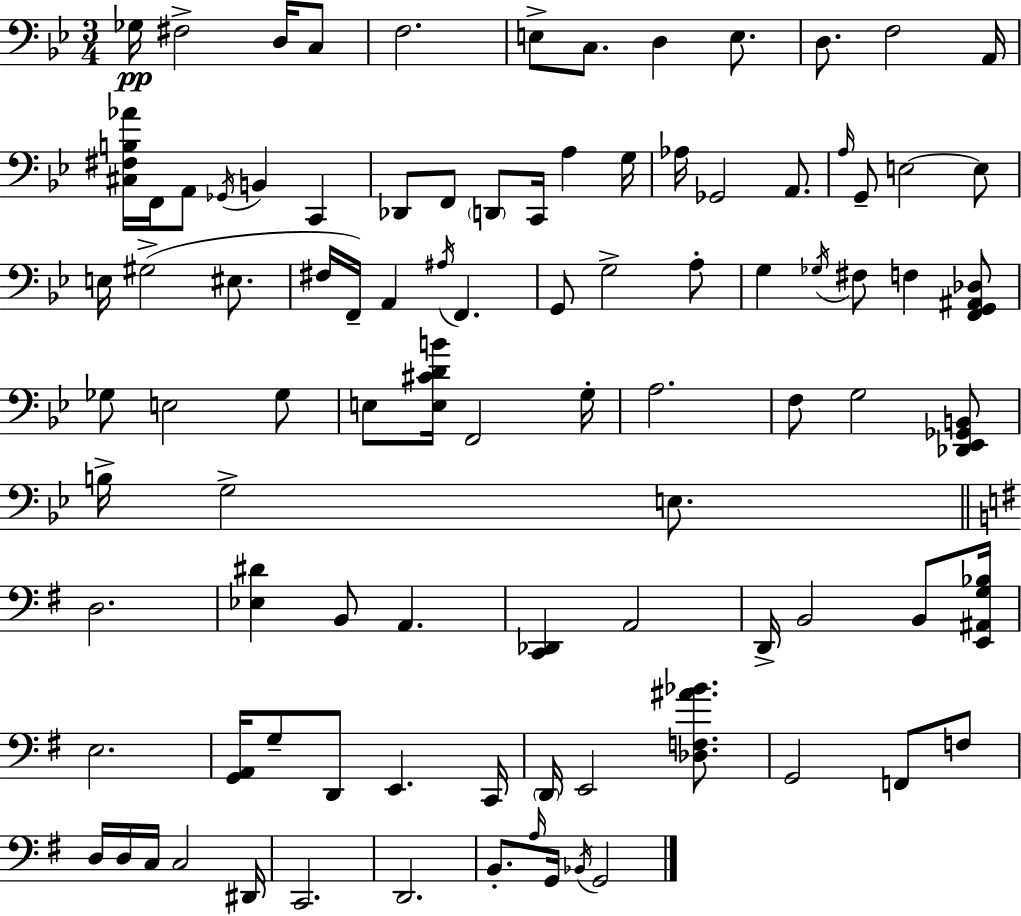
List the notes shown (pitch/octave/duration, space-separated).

Gb3/s F#3/h D3/s C3/e F3/h. E3/e C3/e. D3/q E3/e. D3/e. F3/h A2/s [C#3,F#3,B3,Ab4]/s F2/s A2/e {Gb2/s} B2/q C2/q Db2/e F2/e D2/e C2/s A3/q G3/s Ab3/s Gb2/h A2/e. {A3/s} G2/e E3/h E3/e E3/s G#3/h E#3/e. F#3/s F2/s A2/q {A#3/s} F2/q. G2/e G3/h A3/e G3/q {Gb3/s} F#3/e F3/q [F2,G2,A#2,Db3]/e Gb3/e E3/h Gb3/e E3/e [E3,C#4,D4,B4]/s F2/h G3/s A3/h. F3/e G3/h [Db2,Eb2,Gb2,B2]/e B3/s G3/h E3/e. D3/h. [Eb3,D#4]/q B2/e A2/q. [C2,Db2]/q A2/h D2/s B2/h B2/e [E2,A#2,G3,Bb3]/s E3/h. [G2,A2]/s G3/e D2/e E2/q. C2/s D2/s E2/h [Db3,F3,A#4,Bb4]/e. G2/h F2/e F3/e D3/s D3/s C3/s C3/h D#2/s C2/h. D2/h. B2/e. {A3/s} G2/s {Bb2/s} G2/h